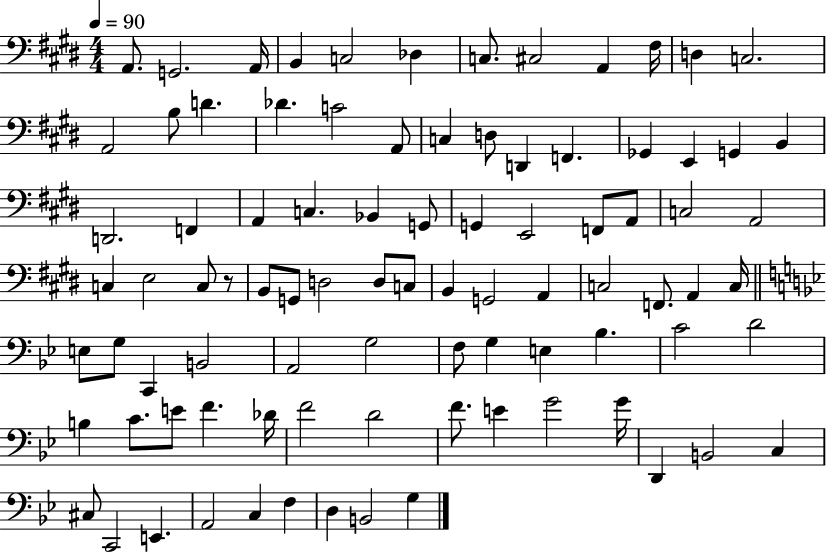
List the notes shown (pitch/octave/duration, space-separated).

A2/e. G2/h. A2/s B2/q C3/h Db3/q C3/e. C#3/h A2/q F#3/s D3/q C3/h. A2/h B3/e D4/q. Db4/q. C4/h A2/e C3/q D3/e D2/q F2/q. Gb2/q E2/q G2/q B2/q D2/h. F2/q A2/q C3/q. Bb2/q G2/e G2/q E2/h F2/e A2/e C3/h A2/h C3/q E3/h C3/e R/e B2/e G2/e D3/h D3/e C3/e B2/q G2/h A2/q C3/h F2/e. A2/q C3/s E3/e G3/e C2/q B2/h A2/h G3/h F3/e G3/q E3/q Bb3/q. C4/h D4/h B3/q C4/e. E4/e F4/q. Db4/s F4/h D4/h F4/e. E4/q G4/h G4/s D2/q B2/h C3/q C#3/e C2/h E2/q. A2/h C3/q F3/q D3/q B2/h G3/q